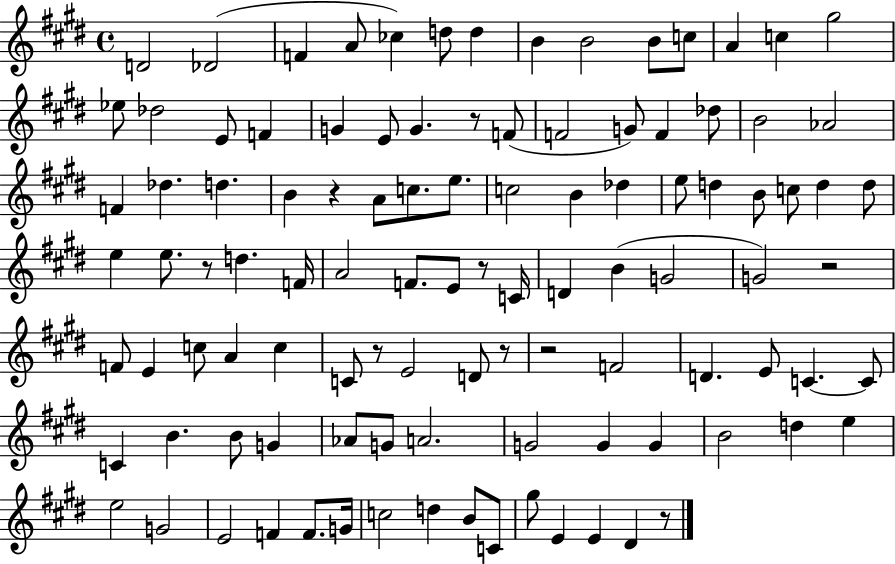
D4/h Db4/h F4/q A4/e Cb5/q D5/e D5/q B4/q B4/h B4/e C5/e A4/q C5/q G#5/h Eb5/e Db5/h E4/e F4/q G4/q E4/e G4/q. R/e F4/e F4/h G4/e F4/q Db5/e B4/h Ab4/h F4/q Db5/q. D5/q. B4/q R/q A4/e C5/e. E5/e. C5/h B4/q Db5/q E5/e D5/q B4/e C5/e D5/q D5/e E5/q E5/e. R/e D5/q. F4/s A4/h F4/e. E4/e R/e C4/s D4/q B4/q G4/h G4/h R/h F4/e E4/q C5/e A4/q C5/q C4/e R/e E4/h D4/e R/e R/h F4/h D4/q. E4/e C4/q. C4/e C4/q B4/q. B4/e G4/q Ab4/e G4/e A4/h. G4/h G4/q G4/q B4/h D5/q E5/q E5/h G4/h E4/h F4/q F4/e. G4/s C5/h D5/q B4/e C4/e G#5/e E4/q E4/q D#4/q R/e